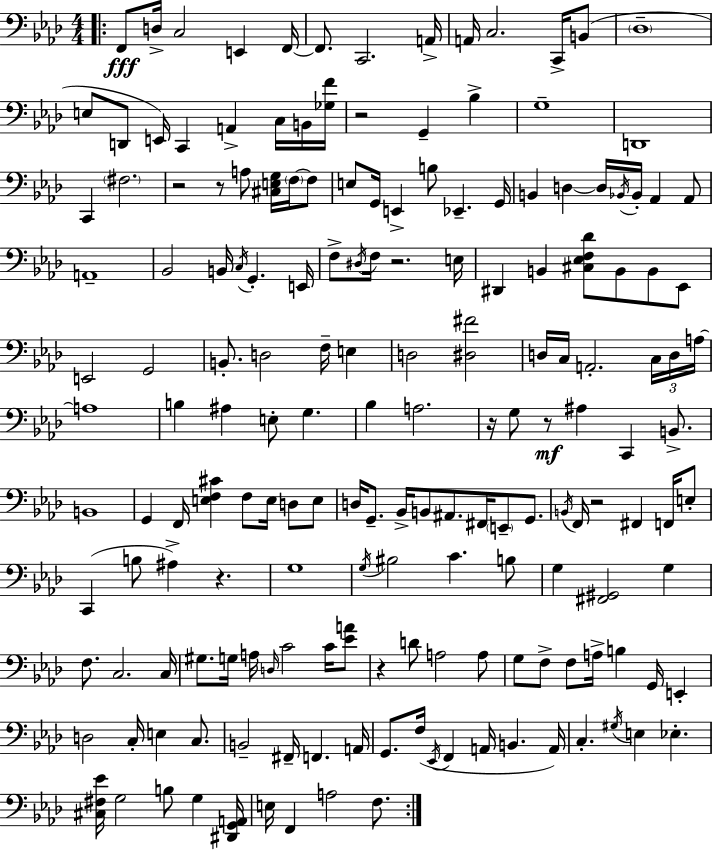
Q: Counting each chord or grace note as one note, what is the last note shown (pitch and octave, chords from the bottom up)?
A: F3